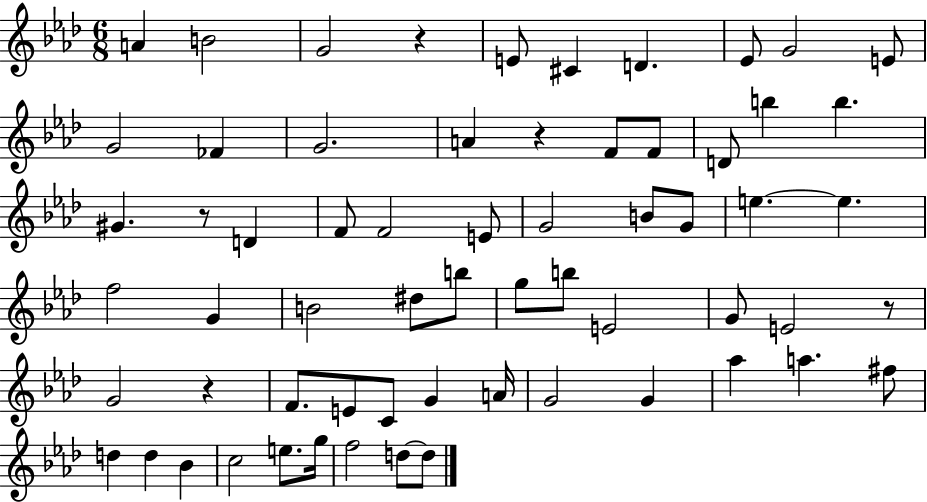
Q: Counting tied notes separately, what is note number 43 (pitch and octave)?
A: G4